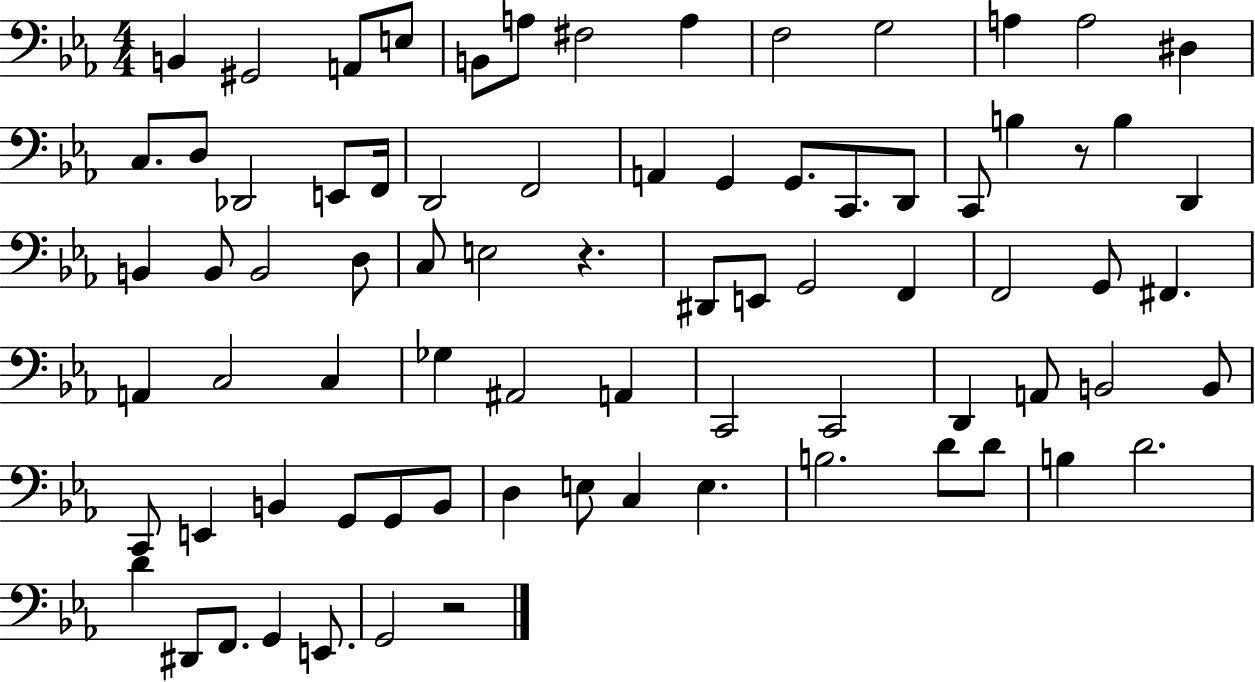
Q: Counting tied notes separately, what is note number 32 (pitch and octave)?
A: B2